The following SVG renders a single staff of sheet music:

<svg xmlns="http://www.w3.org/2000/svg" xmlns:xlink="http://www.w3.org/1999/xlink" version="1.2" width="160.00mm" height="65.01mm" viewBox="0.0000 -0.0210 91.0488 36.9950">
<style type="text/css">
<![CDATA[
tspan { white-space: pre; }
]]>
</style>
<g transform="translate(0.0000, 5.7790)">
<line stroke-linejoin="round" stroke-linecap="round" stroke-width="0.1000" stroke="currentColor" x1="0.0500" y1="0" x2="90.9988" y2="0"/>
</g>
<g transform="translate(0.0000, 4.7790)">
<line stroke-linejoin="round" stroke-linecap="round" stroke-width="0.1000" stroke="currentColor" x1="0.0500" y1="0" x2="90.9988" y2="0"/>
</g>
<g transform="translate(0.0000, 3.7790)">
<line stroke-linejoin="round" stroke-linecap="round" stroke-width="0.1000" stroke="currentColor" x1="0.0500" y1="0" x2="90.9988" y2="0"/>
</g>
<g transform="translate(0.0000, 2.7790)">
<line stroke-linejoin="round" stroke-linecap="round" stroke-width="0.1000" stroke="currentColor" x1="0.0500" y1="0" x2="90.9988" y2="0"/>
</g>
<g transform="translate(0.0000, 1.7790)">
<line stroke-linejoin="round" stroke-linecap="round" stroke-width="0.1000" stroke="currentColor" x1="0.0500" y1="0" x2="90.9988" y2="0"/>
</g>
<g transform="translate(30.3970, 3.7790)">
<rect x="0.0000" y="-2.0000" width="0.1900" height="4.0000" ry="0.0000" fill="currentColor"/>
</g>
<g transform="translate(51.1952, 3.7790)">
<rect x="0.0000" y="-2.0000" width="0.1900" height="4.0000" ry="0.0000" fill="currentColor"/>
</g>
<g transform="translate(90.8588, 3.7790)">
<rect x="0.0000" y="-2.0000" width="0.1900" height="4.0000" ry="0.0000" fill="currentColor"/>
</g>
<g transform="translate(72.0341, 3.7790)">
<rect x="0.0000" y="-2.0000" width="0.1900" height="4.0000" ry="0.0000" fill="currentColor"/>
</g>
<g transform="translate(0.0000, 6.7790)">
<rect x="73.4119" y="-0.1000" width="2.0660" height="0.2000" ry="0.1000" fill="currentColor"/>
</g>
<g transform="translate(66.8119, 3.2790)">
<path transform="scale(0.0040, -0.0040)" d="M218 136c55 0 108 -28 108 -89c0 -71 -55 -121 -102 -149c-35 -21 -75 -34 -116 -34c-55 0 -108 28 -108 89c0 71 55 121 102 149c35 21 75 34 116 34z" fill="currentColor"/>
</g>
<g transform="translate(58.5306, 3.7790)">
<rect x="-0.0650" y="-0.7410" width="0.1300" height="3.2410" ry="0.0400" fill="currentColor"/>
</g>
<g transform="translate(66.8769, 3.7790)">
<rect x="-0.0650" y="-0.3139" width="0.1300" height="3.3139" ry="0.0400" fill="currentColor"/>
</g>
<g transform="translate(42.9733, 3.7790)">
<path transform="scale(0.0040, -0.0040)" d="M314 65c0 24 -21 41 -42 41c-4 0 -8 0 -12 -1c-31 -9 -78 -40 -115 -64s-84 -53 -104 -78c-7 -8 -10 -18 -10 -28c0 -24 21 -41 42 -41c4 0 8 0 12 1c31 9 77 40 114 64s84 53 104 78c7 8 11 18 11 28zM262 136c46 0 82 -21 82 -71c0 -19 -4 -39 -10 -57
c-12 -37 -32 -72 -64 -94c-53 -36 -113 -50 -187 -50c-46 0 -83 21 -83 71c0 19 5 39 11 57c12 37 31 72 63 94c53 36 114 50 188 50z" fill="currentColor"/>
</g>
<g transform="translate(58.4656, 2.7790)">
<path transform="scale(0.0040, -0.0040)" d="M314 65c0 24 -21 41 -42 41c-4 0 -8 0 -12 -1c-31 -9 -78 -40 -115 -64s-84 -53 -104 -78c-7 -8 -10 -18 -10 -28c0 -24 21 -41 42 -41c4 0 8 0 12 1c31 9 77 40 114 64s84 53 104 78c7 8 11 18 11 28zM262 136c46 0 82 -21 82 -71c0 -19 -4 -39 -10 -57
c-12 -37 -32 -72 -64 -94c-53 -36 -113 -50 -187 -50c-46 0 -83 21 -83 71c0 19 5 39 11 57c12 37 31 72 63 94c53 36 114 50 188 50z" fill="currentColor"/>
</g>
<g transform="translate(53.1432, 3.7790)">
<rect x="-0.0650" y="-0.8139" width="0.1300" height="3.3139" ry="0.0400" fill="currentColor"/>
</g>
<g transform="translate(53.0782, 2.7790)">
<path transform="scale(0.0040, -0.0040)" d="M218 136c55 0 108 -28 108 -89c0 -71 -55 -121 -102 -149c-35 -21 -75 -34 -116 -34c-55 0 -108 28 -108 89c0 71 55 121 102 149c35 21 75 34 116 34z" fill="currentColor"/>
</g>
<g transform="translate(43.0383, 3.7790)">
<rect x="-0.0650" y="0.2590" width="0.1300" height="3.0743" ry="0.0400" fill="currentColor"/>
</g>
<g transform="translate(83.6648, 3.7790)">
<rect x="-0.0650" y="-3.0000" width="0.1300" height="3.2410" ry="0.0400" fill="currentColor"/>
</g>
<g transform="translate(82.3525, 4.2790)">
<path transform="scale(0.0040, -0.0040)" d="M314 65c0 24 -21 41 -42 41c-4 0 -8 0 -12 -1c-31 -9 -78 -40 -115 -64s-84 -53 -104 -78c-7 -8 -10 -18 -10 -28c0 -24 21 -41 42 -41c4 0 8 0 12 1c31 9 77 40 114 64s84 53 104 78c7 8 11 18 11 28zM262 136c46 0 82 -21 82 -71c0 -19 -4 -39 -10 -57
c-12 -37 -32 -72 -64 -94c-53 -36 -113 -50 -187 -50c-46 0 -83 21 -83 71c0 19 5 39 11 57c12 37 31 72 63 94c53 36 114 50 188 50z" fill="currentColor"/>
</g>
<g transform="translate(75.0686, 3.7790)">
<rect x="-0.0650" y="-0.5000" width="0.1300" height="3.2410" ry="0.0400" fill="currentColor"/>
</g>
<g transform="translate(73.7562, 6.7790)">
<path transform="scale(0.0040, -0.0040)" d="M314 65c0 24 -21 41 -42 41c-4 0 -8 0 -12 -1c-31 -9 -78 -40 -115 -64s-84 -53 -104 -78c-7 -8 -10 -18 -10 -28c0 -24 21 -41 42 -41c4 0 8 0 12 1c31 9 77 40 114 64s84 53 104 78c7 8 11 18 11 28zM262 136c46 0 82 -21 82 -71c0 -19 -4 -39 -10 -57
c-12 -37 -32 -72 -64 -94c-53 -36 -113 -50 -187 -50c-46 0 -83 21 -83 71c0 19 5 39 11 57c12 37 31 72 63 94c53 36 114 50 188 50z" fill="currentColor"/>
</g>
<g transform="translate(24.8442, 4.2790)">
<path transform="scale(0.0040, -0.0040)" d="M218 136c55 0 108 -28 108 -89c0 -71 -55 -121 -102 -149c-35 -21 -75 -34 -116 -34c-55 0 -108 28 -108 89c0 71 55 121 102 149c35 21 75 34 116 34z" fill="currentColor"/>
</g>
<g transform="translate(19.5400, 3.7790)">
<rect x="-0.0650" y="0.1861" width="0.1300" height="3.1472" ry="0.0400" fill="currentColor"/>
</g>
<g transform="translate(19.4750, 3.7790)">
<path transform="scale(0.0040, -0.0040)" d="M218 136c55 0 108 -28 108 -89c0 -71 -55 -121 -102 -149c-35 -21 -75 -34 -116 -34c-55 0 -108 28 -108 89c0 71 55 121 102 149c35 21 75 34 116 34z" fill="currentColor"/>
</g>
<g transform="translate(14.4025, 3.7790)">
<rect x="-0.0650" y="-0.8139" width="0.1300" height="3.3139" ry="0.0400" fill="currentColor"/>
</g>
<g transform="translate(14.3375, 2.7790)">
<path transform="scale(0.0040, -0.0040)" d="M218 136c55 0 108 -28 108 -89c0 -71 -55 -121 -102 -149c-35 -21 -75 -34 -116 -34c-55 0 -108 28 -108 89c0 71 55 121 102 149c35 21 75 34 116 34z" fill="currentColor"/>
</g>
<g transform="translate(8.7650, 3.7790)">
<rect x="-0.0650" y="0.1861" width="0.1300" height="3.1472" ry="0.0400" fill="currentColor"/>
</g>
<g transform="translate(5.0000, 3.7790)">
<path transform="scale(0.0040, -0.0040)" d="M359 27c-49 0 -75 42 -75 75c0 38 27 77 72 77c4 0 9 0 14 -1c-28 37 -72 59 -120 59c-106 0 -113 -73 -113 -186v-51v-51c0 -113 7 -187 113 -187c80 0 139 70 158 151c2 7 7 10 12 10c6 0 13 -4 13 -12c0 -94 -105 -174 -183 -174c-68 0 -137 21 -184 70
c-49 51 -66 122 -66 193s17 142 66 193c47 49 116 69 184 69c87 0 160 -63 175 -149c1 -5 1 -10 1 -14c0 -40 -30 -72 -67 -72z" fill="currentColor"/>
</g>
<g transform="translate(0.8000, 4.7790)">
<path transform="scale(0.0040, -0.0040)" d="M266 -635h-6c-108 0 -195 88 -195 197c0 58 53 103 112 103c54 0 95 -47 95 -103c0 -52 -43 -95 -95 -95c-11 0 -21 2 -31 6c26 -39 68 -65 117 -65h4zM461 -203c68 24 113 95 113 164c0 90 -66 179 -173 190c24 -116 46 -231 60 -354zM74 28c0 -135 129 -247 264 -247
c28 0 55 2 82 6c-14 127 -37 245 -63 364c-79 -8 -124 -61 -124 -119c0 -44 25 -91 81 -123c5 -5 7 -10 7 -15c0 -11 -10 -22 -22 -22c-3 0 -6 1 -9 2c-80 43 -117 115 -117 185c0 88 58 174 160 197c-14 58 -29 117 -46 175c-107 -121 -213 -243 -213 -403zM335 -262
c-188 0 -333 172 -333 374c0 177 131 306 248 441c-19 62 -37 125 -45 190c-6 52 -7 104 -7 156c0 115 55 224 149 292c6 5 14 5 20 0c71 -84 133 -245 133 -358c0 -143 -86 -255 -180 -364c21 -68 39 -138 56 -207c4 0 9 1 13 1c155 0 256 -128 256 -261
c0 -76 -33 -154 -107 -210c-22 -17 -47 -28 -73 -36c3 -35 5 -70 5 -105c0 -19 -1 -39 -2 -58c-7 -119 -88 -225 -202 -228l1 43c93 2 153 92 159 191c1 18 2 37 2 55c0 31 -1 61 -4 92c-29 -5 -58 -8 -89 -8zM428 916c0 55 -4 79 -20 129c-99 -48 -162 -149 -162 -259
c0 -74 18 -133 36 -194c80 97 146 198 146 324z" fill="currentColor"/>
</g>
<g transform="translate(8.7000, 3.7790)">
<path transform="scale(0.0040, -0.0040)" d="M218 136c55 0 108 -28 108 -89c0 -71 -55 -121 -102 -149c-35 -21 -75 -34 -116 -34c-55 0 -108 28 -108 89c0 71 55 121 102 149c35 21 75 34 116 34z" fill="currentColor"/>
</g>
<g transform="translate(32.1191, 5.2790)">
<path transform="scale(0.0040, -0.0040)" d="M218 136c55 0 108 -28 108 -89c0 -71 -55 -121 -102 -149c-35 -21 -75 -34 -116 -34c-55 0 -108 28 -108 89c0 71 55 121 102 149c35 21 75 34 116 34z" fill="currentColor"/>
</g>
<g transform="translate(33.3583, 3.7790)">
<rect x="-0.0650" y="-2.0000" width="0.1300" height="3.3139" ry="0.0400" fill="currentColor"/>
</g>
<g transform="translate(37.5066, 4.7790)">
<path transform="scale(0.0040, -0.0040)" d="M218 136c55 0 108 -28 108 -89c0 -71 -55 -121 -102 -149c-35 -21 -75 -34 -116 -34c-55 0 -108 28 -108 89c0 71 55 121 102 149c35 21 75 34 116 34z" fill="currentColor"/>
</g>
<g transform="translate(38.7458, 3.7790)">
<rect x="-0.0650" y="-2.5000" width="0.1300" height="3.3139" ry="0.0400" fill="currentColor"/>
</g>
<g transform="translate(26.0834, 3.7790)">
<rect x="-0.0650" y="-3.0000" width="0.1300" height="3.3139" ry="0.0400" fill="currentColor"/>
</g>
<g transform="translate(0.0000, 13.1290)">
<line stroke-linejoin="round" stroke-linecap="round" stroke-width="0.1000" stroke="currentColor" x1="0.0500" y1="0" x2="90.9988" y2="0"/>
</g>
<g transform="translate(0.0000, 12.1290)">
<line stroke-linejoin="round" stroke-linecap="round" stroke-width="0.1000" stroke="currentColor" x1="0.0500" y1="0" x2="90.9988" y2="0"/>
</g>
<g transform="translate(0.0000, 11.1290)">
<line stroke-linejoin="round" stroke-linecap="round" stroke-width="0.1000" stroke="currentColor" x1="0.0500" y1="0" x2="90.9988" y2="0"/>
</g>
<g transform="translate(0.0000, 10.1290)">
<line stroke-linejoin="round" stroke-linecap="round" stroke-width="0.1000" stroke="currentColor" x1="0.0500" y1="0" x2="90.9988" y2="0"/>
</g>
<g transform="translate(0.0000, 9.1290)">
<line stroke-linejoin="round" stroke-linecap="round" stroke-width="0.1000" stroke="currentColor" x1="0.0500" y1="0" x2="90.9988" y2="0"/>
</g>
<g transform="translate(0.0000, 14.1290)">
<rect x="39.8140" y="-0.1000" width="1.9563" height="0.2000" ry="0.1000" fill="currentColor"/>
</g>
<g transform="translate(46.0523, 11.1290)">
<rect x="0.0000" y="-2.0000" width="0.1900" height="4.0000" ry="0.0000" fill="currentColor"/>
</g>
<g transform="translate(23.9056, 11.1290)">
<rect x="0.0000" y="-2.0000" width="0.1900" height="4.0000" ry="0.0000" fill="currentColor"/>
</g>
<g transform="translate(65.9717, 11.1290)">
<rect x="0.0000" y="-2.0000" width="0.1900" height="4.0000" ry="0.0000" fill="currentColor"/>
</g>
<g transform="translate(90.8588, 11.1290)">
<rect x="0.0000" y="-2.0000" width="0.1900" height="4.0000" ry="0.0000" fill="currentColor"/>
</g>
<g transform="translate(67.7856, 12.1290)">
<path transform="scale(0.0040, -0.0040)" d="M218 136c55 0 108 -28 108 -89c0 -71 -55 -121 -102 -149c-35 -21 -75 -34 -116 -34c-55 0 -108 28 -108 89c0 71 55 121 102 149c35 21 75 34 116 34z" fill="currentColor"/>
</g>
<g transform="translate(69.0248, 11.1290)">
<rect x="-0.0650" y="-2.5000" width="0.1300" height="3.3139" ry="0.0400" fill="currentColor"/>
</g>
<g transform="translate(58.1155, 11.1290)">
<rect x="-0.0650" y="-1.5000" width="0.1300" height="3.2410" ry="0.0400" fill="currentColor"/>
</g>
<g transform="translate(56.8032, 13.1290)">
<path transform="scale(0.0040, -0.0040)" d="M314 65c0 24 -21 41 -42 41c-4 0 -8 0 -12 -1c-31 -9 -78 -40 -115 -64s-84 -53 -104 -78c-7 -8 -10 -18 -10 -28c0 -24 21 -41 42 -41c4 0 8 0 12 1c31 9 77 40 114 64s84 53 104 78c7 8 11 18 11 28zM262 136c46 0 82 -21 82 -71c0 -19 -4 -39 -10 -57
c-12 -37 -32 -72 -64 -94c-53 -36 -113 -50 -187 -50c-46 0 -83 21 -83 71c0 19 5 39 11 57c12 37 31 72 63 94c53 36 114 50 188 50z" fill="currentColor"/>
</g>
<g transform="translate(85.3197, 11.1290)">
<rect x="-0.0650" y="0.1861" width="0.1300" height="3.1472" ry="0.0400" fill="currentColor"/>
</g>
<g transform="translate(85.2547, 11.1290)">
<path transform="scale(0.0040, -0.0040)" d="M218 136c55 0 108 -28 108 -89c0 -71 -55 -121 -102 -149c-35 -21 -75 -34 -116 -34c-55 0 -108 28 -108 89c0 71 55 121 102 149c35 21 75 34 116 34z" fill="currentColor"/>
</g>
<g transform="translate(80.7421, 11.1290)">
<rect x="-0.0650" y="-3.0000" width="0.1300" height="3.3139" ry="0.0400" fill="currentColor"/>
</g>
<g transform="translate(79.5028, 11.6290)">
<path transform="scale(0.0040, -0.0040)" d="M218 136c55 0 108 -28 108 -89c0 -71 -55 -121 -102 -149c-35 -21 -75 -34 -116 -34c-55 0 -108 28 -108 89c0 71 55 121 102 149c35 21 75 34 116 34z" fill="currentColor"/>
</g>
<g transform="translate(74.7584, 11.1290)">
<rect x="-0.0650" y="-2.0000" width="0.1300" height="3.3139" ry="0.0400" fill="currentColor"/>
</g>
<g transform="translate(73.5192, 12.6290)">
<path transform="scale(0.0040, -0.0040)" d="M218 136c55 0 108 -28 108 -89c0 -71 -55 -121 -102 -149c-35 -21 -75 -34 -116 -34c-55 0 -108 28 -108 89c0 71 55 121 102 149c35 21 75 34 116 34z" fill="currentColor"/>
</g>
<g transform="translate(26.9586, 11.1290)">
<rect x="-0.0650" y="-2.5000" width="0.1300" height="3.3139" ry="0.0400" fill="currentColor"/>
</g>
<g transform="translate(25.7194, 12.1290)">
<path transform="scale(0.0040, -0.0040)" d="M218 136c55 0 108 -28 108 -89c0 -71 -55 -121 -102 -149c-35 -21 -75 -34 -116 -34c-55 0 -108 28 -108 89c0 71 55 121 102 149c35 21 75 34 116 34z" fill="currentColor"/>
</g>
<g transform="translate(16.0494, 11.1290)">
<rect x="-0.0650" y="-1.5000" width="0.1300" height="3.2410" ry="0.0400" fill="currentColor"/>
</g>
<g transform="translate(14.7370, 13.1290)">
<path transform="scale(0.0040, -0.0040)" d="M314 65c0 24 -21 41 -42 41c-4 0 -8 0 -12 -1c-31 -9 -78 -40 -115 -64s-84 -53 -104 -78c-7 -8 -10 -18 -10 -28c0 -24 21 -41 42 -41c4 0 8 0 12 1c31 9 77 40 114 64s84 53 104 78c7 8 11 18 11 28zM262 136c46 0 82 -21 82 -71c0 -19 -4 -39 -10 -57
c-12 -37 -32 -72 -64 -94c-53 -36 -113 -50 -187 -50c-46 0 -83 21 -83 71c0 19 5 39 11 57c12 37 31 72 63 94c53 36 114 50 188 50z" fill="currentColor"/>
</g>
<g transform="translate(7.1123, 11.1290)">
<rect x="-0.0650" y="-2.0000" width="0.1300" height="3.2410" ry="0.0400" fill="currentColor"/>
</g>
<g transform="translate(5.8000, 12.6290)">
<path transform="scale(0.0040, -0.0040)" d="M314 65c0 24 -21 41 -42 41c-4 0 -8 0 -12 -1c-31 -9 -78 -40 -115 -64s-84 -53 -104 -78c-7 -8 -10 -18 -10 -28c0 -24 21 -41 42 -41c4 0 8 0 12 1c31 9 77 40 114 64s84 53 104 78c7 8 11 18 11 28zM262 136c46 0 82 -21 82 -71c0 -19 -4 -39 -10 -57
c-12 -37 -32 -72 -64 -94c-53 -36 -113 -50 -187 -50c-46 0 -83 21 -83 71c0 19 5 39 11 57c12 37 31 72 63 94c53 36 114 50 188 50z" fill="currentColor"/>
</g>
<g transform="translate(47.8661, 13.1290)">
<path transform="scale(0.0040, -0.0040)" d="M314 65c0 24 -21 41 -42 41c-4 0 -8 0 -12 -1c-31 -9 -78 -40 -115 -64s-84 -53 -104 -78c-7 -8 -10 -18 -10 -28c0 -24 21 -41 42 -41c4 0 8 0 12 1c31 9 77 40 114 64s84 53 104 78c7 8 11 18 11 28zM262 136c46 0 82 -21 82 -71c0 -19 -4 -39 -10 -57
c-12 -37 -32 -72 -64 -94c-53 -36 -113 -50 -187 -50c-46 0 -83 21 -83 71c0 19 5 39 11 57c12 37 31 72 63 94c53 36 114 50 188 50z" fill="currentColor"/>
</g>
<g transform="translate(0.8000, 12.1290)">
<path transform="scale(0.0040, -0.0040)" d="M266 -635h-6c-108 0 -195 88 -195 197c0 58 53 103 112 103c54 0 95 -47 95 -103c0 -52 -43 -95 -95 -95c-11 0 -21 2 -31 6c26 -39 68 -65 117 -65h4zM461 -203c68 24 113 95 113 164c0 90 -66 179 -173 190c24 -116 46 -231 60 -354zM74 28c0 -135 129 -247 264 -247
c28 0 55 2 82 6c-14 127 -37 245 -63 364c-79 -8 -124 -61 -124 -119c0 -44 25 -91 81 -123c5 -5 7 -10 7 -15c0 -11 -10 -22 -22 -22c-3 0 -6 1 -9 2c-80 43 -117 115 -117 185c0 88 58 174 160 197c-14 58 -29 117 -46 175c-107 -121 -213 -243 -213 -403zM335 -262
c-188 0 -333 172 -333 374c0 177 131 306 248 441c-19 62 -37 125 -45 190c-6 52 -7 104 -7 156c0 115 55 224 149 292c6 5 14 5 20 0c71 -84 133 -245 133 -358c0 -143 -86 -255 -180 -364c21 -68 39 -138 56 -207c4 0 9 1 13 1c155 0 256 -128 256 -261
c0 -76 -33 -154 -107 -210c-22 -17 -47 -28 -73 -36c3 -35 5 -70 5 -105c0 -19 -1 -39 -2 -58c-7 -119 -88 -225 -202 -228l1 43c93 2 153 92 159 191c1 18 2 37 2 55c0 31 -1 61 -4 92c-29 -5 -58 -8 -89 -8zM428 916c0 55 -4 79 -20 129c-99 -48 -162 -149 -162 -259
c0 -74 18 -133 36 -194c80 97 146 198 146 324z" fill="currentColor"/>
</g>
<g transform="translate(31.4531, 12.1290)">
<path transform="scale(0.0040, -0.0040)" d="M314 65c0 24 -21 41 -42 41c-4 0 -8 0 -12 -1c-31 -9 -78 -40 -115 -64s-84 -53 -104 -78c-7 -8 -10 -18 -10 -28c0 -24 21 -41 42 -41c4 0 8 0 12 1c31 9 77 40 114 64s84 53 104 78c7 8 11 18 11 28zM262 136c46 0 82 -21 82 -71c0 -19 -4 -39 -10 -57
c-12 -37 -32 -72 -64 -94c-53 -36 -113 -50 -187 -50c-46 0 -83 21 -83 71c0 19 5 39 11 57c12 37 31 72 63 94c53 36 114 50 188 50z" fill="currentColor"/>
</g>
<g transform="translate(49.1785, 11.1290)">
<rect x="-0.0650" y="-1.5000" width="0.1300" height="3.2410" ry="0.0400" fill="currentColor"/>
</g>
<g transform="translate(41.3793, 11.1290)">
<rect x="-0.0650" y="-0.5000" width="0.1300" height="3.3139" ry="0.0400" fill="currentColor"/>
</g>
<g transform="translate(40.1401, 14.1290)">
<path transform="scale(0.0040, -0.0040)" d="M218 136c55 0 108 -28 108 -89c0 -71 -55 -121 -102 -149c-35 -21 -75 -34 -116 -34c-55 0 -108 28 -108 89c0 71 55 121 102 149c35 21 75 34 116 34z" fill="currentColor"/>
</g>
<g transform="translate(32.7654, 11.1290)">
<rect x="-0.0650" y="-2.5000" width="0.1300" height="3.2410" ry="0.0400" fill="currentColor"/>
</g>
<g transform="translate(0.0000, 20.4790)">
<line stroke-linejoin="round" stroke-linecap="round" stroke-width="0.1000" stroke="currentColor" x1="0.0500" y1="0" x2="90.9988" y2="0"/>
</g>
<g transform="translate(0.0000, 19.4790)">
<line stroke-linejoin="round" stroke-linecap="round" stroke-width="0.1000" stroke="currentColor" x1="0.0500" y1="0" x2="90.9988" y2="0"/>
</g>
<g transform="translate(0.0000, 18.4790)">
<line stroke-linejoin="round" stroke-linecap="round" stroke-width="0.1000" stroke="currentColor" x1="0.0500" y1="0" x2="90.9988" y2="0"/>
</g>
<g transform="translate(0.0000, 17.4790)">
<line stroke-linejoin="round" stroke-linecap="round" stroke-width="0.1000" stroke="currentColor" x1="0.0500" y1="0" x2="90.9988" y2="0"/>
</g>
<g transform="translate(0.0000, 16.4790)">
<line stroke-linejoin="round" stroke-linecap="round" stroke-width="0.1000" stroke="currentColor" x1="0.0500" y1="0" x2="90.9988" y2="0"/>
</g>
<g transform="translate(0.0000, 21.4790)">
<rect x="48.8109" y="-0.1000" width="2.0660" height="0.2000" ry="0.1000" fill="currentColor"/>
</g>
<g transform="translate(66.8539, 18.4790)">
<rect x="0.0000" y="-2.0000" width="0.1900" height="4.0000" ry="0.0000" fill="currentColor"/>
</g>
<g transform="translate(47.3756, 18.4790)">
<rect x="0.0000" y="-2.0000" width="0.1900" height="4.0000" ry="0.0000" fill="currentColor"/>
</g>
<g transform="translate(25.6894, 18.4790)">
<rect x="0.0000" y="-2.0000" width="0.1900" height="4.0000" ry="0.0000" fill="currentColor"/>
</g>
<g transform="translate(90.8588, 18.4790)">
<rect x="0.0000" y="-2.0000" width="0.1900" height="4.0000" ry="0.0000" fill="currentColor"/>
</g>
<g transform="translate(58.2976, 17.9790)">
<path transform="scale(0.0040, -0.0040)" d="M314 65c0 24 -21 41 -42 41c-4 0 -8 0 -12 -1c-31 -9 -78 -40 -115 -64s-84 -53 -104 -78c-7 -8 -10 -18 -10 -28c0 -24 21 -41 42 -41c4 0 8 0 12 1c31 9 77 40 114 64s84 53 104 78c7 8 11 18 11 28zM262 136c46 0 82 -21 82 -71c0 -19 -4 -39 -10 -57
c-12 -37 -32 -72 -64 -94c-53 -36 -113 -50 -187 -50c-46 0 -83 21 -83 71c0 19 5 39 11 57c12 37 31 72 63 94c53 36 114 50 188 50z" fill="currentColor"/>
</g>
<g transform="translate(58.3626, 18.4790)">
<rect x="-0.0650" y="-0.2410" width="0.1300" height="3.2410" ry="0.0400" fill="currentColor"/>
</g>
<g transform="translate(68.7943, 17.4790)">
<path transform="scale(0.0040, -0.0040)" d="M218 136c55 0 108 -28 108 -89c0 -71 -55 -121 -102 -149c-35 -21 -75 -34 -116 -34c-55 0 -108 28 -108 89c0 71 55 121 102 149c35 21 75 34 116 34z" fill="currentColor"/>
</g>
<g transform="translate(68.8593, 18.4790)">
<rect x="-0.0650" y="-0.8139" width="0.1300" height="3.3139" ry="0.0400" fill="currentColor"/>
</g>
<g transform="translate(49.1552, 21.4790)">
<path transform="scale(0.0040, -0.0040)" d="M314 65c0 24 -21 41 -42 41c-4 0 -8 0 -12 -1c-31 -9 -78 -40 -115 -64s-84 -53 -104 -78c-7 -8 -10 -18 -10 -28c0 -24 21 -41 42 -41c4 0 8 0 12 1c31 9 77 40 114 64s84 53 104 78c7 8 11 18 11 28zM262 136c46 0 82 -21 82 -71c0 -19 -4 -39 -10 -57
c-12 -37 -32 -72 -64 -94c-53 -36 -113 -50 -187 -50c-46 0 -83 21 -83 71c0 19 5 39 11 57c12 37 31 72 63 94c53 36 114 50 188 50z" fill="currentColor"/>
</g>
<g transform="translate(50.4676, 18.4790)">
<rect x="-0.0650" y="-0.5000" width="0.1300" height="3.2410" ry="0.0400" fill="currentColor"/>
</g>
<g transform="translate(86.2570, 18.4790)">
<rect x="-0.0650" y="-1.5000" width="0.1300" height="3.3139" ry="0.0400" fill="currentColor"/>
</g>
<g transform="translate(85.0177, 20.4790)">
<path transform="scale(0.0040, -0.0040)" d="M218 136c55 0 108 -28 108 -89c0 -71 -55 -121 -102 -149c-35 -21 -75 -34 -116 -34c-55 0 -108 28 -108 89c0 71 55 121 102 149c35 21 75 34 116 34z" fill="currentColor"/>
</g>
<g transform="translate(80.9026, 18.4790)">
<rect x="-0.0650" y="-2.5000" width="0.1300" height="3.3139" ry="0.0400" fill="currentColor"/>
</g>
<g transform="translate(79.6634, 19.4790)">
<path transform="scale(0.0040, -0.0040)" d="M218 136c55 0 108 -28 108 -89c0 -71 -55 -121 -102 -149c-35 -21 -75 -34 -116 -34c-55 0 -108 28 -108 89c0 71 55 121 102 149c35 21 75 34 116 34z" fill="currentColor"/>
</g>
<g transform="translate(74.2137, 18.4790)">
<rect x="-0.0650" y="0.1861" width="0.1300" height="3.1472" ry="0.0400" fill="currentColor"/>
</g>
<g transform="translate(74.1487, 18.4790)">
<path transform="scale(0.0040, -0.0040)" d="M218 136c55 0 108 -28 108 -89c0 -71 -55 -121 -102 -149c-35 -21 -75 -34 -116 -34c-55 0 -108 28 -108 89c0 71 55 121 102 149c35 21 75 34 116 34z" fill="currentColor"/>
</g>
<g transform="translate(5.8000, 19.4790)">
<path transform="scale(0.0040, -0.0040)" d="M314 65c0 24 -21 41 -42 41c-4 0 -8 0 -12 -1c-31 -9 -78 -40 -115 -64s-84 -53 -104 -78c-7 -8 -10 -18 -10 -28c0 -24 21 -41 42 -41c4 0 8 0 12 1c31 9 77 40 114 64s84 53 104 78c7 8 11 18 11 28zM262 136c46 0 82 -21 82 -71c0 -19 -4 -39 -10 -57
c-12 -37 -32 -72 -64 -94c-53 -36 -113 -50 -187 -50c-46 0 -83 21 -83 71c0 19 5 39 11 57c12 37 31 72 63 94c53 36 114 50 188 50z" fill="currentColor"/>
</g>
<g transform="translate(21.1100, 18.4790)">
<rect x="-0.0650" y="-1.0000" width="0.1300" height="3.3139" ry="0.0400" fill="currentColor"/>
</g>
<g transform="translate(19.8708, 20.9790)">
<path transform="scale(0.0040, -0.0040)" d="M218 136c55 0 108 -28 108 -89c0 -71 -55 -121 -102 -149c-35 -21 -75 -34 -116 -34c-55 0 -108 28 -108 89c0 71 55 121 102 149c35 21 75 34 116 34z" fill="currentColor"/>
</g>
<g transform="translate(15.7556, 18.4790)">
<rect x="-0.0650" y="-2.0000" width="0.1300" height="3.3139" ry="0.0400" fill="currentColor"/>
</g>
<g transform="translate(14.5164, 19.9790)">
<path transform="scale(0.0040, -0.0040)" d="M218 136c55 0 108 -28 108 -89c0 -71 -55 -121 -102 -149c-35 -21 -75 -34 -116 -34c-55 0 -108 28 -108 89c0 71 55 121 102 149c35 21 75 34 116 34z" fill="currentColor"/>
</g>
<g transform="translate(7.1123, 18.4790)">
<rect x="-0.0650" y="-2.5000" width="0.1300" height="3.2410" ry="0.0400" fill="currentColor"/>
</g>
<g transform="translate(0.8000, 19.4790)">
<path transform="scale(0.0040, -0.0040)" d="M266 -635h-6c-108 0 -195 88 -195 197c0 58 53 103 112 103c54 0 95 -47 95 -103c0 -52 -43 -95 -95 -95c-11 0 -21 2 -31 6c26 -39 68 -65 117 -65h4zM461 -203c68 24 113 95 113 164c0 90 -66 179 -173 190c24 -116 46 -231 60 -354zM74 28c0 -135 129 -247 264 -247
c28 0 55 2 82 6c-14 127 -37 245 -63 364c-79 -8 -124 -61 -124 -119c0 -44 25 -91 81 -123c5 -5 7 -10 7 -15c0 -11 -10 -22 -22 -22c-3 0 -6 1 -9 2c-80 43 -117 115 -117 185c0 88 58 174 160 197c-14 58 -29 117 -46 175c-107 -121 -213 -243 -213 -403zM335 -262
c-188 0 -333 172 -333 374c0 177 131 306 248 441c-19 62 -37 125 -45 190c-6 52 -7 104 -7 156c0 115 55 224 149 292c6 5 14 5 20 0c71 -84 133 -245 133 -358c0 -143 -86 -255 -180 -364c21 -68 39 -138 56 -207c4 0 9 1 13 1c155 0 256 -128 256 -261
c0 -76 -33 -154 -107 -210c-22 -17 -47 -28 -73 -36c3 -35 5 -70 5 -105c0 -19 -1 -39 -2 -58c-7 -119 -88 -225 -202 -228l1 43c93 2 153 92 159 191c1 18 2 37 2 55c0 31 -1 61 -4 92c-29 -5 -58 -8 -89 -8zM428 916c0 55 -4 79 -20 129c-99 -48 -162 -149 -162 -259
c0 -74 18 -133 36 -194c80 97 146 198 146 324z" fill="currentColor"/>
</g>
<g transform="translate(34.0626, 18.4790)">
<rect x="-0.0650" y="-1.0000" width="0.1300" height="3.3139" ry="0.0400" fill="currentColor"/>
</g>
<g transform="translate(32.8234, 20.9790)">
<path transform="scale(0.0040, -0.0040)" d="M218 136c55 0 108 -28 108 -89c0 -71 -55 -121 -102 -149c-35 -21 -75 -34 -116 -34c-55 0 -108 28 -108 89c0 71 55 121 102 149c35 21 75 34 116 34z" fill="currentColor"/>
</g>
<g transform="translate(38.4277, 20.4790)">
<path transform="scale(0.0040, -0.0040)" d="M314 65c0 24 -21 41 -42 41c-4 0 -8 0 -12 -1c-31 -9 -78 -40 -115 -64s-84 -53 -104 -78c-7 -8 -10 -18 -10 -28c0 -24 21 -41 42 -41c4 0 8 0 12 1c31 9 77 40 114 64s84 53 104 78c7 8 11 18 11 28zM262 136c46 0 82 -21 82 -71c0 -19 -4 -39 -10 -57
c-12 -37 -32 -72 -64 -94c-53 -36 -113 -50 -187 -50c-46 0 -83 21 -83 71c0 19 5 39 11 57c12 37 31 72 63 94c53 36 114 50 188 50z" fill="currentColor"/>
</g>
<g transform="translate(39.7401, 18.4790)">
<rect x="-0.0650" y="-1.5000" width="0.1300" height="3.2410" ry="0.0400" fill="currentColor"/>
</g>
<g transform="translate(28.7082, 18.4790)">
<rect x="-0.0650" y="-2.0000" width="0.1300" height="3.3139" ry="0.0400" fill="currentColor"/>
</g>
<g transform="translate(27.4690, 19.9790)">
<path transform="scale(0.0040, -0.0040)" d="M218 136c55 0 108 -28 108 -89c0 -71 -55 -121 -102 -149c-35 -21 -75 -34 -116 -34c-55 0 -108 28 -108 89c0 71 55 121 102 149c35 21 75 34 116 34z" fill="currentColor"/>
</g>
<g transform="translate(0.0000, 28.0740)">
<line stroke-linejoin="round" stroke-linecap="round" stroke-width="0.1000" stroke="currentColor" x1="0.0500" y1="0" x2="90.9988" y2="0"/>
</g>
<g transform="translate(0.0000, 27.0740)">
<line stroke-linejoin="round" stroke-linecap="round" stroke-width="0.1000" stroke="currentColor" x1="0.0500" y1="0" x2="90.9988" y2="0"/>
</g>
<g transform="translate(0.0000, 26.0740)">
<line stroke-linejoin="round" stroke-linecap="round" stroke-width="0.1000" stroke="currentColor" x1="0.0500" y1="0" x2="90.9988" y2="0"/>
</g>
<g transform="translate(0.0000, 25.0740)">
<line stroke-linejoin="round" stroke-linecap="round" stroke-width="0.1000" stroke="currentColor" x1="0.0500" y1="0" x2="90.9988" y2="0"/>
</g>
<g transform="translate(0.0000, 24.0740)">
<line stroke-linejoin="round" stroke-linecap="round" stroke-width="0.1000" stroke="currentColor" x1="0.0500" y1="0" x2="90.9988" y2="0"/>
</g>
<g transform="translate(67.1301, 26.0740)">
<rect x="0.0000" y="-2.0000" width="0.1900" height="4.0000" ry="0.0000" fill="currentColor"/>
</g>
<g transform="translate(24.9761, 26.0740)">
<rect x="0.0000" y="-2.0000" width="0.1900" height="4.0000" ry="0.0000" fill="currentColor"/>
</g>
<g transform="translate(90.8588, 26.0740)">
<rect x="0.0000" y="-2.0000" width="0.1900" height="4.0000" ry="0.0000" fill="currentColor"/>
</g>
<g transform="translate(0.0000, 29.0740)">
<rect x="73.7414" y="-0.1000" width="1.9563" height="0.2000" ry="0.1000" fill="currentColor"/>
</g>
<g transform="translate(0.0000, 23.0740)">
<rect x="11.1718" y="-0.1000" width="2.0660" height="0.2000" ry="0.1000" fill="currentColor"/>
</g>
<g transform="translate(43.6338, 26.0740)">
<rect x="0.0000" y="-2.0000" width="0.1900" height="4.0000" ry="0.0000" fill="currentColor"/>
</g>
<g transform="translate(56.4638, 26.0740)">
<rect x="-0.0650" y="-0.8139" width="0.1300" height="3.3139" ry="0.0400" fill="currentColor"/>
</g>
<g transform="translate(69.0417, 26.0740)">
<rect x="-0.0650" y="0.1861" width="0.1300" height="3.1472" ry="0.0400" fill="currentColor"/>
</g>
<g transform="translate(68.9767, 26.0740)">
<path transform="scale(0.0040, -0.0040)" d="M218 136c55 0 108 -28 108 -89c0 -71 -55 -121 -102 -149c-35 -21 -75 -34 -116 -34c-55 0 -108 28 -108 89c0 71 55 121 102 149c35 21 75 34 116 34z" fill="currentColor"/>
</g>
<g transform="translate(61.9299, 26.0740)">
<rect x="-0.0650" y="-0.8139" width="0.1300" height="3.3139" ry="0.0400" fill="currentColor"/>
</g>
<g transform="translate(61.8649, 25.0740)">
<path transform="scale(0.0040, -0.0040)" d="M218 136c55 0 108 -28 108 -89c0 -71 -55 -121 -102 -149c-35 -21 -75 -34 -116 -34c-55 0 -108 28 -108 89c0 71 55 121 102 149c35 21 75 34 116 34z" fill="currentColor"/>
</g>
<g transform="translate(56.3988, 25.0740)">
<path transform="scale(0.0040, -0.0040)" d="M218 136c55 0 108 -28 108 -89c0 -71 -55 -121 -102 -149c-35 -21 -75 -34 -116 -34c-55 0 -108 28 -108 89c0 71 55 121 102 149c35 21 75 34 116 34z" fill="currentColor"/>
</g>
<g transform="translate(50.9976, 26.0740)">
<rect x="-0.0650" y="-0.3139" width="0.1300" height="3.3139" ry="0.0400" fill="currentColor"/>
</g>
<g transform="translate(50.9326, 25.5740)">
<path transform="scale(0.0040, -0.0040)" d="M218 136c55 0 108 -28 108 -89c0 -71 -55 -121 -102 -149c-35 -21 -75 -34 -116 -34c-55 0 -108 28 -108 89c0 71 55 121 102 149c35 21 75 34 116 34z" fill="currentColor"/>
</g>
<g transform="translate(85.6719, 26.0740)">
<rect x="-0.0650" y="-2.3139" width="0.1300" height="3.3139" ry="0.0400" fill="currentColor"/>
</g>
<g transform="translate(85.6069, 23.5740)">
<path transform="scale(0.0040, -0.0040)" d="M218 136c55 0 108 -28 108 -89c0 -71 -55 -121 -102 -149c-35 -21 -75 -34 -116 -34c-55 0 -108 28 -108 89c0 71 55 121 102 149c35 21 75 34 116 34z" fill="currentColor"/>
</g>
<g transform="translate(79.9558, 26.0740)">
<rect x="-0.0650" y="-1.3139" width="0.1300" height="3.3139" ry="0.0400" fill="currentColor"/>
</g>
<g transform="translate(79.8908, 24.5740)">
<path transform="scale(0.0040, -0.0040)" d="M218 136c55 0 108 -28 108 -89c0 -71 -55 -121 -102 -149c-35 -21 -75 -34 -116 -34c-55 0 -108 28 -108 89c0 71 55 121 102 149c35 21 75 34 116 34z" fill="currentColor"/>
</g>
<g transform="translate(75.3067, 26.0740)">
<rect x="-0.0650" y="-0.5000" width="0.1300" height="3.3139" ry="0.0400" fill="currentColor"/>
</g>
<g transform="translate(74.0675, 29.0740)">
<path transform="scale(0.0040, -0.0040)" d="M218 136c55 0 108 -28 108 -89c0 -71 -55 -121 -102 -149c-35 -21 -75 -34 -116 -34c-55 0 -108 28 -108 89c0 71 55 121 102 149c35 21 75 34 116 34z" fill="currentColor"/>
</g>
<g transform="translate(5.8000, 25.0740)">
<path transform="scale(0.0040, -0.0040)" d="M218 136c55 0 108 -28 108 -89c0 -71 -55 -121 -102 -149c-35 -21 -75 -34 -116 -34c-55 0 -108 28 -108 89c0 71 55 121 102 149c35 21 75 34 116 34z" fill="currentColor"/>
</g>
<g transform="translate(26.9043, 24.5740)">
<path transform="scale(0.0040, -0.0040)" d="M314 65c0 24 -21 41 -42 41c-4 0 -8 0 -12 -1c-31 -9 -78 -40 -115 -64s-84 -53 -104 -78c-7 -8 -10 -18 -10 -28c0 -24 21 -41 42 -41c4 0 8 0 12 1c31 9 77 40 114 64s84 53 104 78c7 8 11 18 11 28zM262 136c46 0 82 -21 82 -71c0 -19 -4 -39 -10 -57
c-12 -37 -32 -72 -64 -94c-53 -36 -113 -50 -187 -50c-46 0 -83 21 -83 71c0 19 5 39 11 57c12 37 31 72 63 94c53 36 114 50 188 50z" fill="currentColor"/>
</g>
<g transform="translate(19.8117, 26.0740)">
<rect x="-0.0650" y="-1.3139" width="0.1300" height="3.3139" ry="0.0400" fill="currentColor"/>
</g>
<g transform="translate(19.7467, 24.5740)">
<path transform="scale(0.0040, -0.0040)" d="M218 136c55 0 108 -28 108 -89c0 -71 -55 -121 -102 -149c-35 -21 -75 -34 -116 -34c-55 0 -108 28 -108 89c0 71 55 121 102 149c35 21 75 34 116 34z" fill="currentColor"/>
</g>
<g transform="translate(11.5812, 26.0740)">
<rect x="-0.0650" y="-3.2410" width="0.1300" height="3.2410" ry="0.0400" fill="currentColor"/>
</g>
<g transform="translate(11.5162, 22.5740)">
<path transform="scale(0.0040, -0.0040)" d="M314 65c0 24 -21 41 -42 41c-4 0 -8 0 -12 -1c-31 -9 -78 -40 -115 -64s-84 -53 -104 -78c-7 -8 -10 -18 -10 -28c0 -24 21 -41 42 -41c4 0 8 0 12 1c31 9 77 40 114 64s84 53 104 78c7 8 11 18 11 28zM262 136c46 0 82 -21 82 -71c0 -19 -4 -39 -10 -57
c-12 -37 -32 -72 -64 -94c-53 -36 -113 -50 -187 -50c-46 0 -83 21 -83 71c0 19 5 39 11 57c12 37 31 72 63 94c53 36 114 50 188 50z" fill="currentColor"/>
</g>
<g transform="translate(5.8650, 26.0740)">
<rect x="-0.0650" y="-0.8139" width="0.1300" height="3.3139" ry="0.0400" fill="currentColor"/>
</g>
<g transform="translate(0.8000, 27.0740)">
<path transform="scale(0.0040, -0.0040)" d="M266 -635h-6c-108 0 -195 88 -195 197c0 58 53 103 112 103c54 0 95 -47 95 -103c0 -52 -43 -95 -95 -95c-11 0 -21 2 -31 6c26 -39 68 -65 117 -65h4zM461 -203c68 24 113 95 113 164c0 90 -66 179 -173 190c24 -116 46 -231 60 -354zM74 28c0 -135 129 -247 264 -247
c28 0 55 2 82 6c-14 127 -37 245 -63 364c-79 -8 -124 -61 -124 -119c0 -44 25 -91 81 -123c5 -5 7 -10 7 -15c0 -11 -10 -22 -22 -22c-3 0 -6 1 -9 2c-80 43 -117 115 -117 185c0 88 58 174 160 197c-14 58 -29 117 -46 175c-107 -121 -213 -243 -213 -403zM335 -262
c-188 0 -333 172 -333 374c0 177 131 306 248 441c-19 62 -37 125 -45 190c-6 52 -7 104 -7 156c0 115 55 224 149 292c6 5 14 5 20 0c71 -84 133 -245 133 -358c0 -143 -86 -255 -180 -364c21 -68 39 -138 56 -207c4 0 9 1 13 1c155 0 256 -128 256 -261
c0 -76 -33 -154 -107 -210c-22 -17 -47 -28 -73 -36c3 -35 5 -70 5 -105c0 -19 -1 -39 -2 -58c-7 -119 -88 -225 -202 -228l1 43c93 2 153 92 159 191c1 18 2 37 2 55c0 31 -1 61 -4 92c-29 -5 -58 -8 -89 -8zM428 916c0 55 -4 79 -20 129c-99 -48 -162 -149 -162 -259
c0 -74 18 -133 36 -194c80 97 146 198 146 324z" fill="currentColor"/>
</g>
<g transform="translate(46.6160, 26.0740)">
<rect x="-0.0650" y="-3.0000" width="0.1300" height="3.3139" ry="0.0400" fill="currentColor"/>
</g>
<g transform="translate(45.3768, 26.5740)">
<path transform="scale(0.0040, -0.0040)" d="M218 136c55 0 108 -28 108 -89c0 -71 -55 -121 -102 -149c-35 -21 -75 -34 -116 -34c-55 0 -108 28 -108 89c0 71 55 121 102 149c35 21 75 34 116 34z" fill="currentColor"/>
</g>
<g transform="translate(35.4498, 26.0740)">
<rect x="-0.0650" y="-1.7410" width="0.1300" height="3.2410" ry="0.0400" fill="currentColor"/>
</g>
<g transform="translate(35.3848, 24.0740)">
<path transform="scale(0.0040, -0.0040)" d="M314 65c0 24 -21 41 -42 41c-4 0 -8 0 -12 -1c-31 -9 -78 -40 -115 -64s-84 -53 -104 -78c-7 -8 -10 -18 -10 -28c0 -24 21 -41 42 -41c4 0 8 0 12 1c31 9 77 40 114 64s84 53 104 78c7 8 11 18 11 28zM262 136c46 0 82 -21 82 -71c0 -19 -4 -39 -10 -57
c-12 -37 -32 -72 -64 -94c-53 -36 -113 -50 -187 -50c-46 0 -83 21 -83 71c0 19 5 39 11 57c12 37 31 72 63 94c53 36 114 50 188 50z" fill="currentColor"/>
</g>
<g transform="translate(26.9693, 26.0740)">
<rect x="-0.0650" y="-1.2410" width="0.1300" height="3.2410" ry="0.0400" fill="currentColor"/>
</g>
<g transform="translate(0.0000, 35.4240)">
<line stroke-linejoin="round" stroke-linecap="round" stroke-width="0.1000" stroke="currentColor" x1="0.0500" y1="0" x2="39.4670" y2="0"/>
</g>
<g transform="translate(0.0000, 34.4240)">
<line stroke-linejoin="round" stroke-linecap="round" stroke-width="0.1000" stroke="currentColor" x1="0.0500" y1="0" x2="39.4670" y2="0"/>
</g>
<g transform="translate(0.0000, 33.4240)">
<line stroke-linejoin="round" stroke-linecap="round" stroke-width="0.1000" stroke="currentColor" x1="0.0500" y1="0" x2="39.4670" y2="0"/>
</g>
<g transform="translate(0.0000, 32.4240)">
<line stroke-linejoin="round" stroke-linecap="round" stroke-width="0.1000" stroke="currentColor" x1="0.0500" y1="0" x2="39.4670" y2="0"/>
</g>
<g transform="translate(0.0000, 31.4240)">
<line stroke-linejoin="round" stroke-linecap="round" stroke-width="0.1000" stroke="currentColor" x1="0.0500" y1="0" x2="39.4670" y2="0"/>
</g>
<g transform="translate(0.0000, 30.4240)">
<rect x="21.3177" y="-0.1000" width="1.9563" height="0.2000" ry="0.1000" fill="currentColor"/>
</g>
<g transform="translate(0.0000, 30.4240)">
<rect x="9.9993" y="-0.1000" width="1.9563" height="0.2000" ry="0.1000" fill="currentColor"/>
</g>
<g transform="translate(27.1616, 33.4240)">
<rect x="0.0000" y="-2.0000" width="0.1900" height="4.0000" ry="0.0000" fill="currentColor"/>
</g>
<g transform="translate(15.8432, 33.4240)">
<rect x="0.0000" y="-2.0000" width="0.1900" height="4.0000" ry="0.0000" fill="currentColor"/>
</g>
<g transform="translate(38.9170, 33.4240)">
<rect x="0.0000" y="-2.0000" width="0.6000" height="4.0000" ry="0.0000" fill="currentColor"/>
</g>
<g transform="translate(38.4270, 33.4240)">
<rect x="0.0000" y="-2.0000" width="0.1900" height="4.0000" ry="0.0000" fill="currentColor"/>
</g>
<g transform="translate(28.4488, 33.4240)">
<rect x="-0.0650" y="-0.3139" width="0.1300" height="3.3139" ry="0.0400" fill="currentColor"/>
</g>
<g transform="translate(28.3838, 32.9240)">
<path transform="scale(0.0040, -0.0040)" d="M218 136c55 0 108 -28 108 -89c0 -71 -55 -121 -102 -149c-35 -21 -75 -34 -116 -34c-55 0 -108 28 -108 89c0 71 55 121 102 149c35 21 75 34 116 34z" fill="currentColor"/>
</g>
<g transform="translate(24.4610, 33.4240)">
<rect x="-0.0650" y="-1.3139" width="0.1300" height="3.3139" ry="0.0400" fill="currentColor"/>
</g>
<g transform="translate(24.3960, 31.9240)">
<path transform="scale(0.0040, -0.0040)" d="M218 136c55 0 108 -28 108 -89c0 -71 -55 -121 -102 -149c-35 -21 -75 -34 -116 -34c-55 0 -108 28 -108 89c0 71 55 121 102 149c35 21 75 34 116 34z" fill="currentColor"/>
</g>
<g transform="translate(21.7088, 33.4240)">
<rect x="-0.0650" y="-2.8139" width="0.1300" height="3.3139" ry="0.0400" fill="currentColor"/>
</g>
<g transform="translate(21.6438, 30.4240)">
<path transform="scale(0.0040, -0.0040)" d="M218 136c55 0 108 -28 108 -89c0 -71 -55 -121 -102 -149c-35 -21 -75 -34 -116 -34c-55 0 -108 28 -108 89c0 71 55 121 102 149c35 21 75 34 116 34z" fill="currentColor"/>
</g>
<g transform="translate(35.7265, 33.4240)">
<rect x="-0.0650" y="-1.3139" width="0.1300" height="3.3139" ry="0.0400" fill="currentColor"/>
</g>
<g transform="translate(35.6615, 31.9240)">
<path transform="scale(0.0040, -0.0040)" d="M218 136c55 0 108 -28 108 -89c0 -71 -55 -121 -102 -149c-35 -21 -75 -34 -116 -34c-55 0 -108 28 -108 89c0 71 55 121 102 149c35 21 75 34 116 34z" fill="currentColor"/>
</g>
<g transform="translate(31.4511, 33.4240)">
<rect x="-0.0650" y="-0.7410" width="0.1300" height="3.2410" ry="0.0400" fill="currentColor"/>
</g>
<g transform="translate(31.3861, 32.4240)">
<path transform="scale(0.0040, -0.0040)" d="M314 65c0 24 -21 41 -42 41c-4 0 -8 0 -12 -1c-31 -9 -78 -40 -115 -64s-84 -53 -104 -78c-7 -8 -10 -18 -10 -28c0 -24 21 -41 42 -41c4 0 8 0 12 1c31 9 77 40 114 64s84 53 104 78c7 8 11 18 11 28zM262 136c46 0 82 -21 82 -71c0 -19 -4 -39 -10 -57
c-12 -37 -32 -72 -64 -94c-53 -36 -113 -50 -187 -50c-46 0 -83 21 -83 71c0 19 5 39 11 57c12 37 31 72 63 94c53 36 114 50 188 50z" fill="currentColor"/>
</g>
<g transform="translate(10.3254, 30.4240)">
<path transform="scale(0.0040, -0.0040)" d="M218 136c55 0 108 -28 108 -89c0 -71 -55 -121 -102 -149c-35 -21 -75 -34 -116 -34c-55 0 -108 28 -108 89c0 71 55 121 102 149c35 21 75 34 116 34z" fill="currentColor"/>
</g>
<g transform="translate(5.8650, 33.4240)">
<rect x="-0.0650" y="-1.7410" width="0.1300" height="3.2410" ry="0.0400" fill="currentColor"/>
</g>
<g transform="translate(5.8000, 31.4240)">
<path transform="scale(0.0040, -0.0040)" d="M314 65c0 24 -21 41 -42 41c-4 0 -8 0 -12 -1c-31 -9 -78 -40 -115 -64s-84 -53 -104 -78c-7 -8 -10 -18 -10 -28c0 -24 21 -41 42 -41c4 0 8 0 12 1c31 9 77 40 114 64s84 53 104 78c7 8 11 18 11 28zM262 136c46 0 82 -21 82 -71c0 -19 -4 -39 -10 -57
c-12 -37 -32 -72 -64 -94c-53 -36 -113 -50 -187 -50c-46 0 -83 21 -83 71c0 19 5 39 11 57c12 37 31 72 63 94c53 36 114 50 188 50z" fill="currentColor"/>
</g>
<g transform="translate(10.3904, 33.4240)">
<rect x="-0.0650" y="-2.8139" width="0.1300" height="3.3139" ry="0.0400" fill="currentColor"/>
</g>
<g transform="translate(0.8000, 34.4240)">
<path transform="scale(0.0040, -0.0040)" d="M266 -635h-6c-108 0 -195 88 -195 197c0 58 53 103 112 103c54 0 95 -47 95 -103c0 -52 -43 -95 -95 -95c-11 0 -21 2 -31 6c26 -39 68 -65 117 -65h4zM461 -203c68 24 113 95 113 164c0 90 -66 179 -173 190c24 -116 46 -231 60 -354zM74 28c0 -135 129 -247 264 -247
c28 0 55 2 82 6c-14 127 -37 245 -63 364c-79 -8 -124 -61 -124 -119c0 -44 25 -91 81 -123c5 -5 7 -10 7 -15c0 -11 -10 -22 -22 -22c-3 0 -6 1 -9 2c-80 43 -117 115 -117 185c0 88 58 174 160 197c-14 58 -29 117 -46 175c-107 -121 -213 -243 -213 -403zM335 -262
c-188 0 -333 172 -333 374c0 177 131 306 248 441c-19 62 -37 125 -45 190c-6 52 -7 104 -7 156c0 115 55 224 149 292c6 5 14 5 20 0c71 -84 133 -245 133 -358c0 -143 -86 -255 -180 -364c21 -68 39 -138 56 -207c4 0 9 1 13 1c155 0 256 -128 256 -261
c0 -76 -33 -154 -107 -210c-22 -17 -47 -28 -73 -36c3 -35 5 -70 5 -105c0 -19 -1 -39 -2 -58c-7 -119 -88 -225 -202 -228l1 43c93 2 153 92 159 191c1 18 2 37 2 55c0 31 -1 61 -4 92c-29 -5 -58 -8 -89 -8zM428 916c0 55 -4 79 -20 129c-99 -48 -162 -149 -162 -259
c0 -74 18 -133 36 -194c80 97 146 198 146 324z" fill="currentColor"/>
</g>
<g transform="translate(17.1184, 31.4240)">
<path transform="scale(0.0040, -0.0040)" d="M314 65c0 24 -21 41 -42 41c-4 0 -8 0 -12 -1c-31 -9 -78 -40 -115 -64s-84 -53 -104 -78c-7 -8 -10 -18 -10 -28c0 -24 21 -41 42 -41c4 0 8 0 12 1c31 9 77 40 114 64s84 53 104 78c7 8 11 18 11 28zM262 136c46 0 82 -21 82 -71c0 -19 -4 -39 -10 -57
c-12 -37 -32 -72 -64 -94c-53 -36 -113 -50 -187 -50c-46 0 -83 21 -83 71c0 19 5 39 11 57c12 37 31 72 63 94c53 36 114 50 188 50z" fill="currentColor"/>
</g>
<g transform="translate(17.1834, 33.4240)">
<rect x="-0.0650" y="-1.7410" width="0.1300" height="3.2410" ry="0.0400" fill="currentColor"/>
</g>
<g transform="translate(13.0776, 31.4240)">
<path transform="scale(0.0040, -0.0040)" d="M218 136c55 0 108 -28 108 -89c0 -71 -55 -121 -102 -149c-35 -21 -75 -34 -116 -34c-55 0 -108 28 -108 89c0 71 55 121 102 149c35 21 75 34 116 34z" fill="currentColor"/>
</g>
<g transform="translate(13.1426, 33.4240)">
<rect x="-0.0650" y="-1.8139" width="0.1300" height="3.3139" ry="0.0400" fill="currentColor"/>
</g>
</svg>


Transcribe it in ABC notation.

X:1
T:
M:C
L:1/8
K:C
B2 d2 B2 A2 | F2 G2 B4 | d2 d4 c2 | C4 A4 |
F4 E4 | G2 G4 C2 | E4 E4 | G2 F2 A2 B2 |
G4 F2 D2 | F2 D2 E4 | C4 c4 | d2 B2 G2 E2 |
d2 b4 e2 | e4 f4 | A2 c2 d2 d2 | B2 C2 e2 g2 |
f4 a2 f2 | f4 a2 e2 | c2 d4 e2 |]